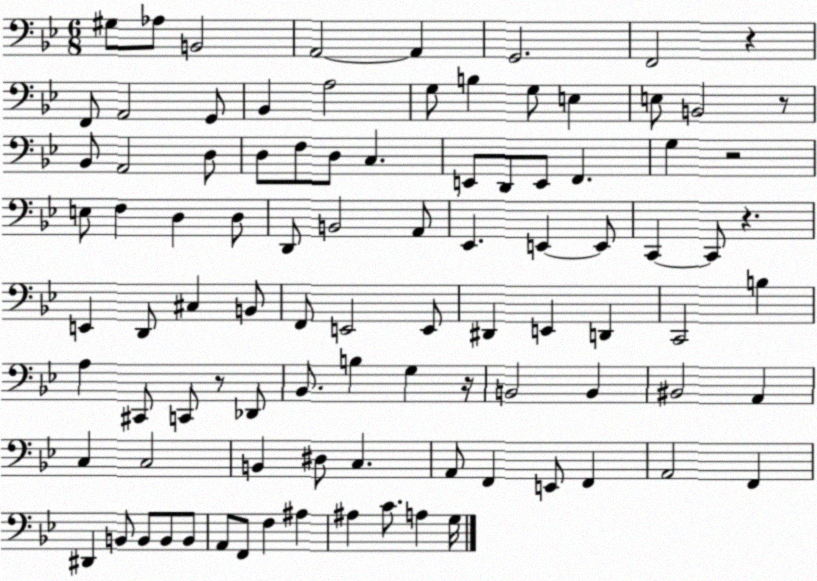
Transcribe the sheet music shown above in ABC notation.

X:1
T:
M:6/8
L:1/8
K:Bb clef=bass
^G, _A, =B,,4 | A,,4- A,,2 | G,,6 | F,,4 z2 |
F,, A,,4 G,, | B,,2 A,4 | G, =B,2 G, =E,2 | =E, =B,,4 z |
B,, A,,4 D, | D, F, D, C,3 | =E,, D,, =E,, F,,3 | G,2 z4 |
=E, F,2 D,2 D, | D,, =B,,4 A,, | E,,3 =E,,2- =E,, | C,,2- C,, z3 |
=E,,2 D,, ^C,2 =B,, | F,, =E,,4 =E,, | ^D,,2 =E,,2 =D,,2 | C,,4 =B,2 |
A,2 ^C,, =C,, z _D,, | B,,3/2 =B,2 G,2 z/2 | =B,,4 =B,,2 | ^B,,4 A,,2 |
C,2 C,4 | =B,,2 ^D, C,3 | A,, F,,2 =E,, F,,2 | A,,4 F,,2 |
^D,,2 =B,, =B,, =B,, =B,, | A,, F,, F,2 ^A,2 | ^A,2 C3/2 =A,2 G,/2 |]